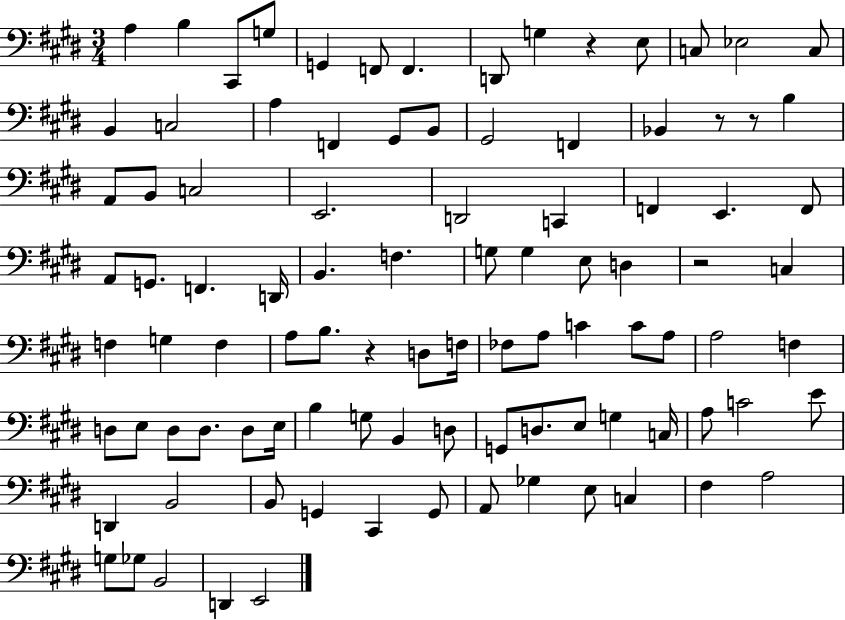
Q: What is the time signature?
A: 3/4